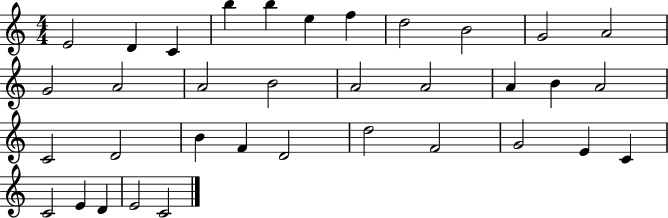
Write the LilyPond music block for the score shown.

{
  \clef treble
  \numericTimeSignature
  \time 4/4
  \key c \major
  e'2 d'4 c'4 | b''4 b''4 e''4 f''4 | d''2 b'2 | g'2 a'2 | \break g'2 a'2 | a'2 b'2 | a'2 a'2 | a'4 b'4 a'2 | \break c'2 d'2 | b'4 f'4 d'2 | d''2 f'2 | g'2 e'4 c'4 | \break c'2 e'4 d'4 | e'2 c'2 | \bar "|."
}